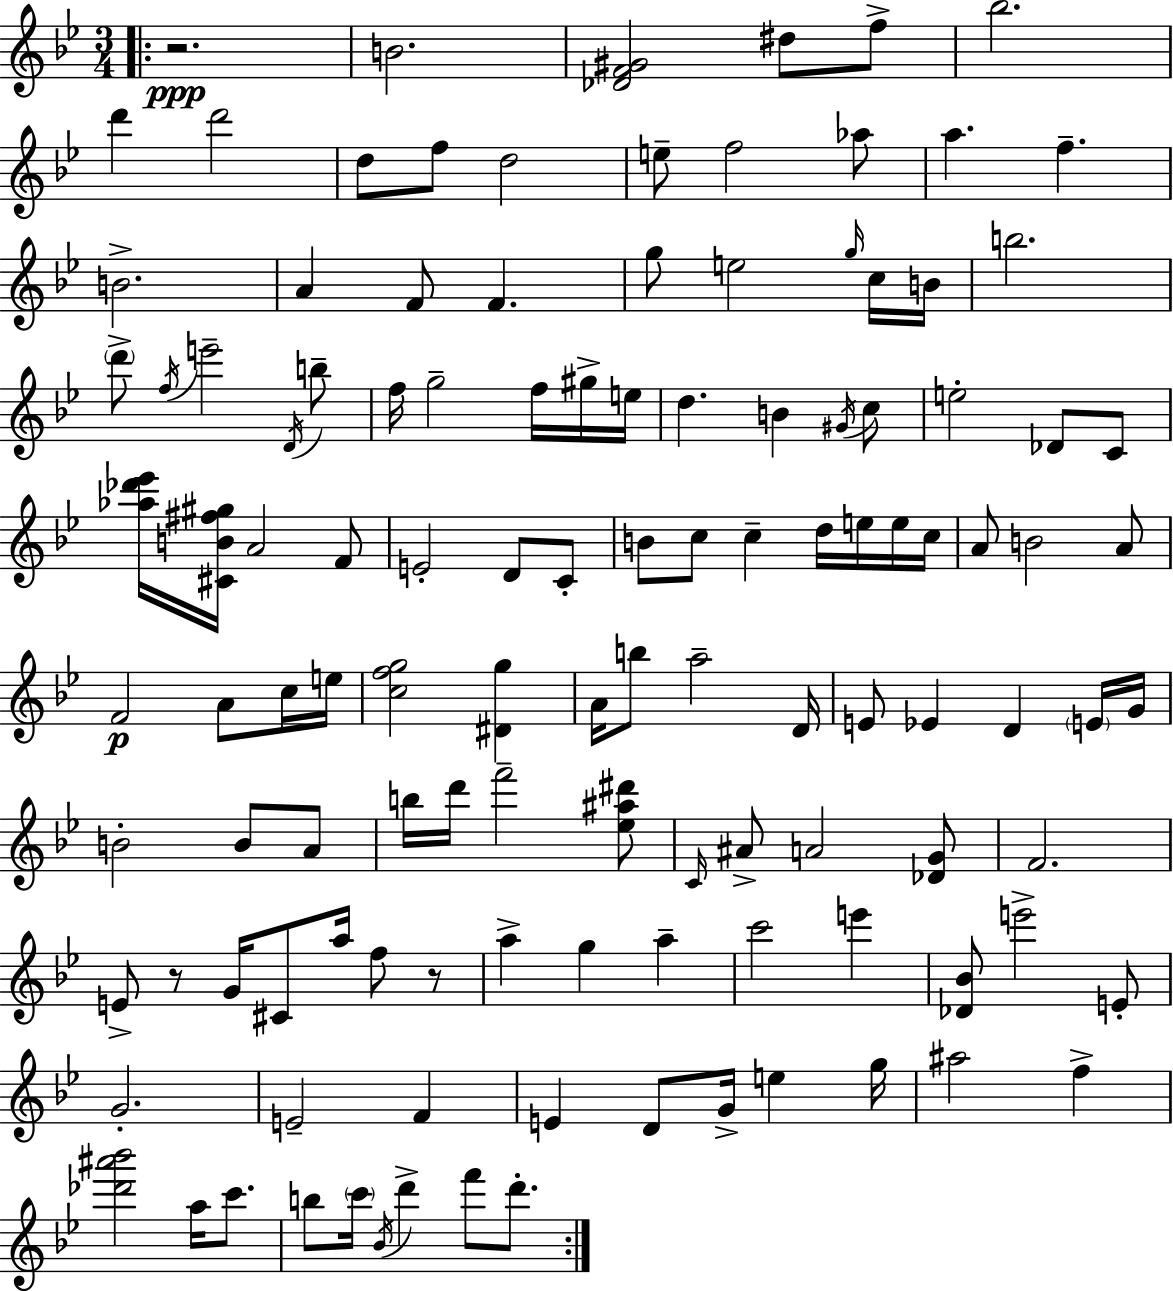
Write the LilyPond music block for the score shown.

{
  \clef treble
  \numericTimeSignature
  \time 3/4
  \key bes \major
  \repeat volta 2 { \bar ".|:" r2.\ppp | b'2. | <des' f' gis'>2 dis''8 f''8-> | bes''2. | \break d'''4 d'''2 | d''8 f''8 d''2 | e''8-- f''2 aes''8 | a''4. f''4.-- | \break b'2.-> | a'4 f'8 f'4. | g''8 e''2 \grace { g''16 } c''16 b'16 | b''2. | \break \parenthesize d'''8-> \acciaccatura { f''16 } e'''2-- \acciaccatura { d'16 } b''8-- | f''16 g''2-- f''16 gis''16-> e''16 | d''4. b'4 \acciaccatura { gis'16 } c''8 | e''2-. des'8 c'8 | \break <aes'' des''' ees'''>16 <cis' b' fis'' gis''>16 a'2 f'8 | e'2-. d'8 c'8-. | b'8 c''8 c''4-- d''16 e''16 e''16 c''16 | a'8 b'2 a'8 | \break f'2\p a'8 c''16 e''16 | <c'' f'' g''>2 <dis' g''>4 | a'16 b''8 a''2-- d'16 | e'8 ees'4 d'4 \parenthesize e'16 g'16 | \break b'2-. b'8 a'8 | b''16 d'''16 f'''2-- <ees'' ais'' dis'''>8 | \grace { c'16 } ais'8-> a'2 <des' g'>8 | f'2. | \break e'8-> r8 g'16 cis'8 a''16 f''8 r8 | a''4-> g''4 a''4-- | c'''2 e'''4 | <des' bes'>8 e'''2-> e'8-. | \break g'2.-. | e'2-- f'4 | e'4 d'8 g'16-> e''4 g''16 | ais''2 f''4-> | \break <des''' ais''' bes'''>2 a''16 c'''8. | b''8 \parenthesize c'''16 \acciaccatura { bes'16 } d'''4-> f'''8 d'''8.-. | }
}